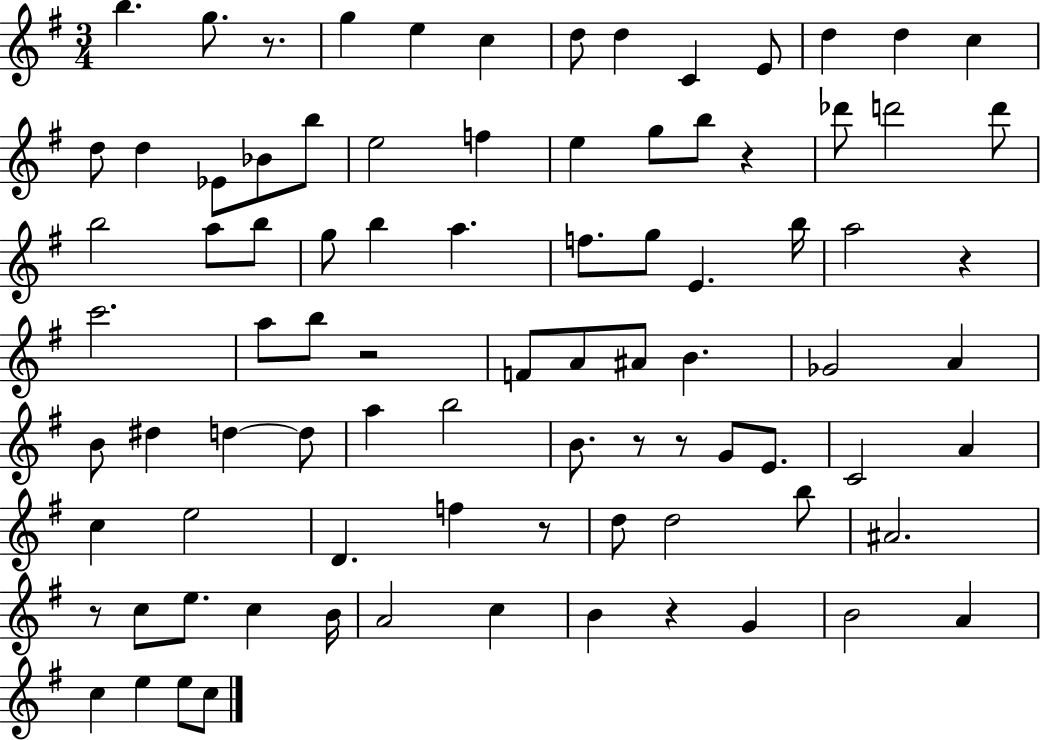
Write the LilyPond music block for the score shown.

{
  \clef treble
  \numericTimeSignature
  \time 3/4
  \key g \major
  b''4. g''8. r8. | g''4 e''4 c''4 | d''8 d''4 c'4 e'8 | d''4 d''4 c''4 | \break d''8 d''4 ees'8 bes'8 b''8 | e''2 f''4 | e''4 g''8 b''8 r4 | des'''8 d'''2 d'''8 | \break b''2 a''8 b''8 | g''8 b''4 a''4. | f''8. g''8 e'4. b''16 | a''2 r4 | \break c'''2. | a''8 b''8 r2 | f'8 a'8 ais'8 b'4. | ges'2 a'4 | \break b'8 dis''4 d''4~ d''8 | a''4 b''2 | b'8. r8 r8 g'8 e'8. | c'2 a'4 | \break c''4 e''2 | d'4. f''4 r8 | d''8 d''2 b''8 | ais'2. | \break r8 c''8 e''8. c''4 b'16 | a'2 c''4 | b'4 r4 g'4 | b'2 a'4 | \break c''4 e''4 e''8 c''8 | \bar "|."
}